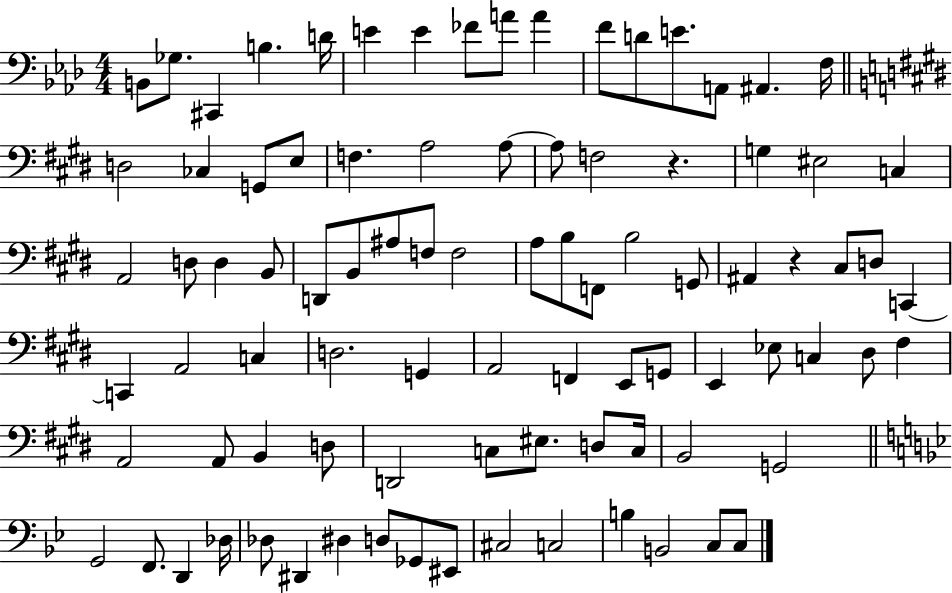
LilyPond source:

{
  \clef bass
  \numericTimeSignature
  \time 4/4
  \key aes \major
  b,8 ges8. cis,4 b4. d'16 | e'4 e'4 fes'8 a'8 a'4 | f'8 d'8 e'8. a,8 ais,4. f16 | \bar "||" \break \key e \major d2 ces4 g,8 e8 | f4. a2 a8~ | a8 f2 r4. | g4 eis2 c4 | \break a,2 d8 d4 b,8 | d,8 b,8 ais8 f8 f2 | a8 b8 f,8 b2 g,8 | ais,4 r4 cis8 d8 c,4~ | \break c,4 a,2 c4 | d2. g,4 | a,2 f,4 e,8 g,8 | e,4 ees8 c4 dis8 fis4 | \break a,2 a,8 b,4 d8 | d,2 c8 eis8. d8 c16 | b,2 g,2 | \bar "||" \break \key bes \major g,2 f,8. d,4 des16 | des8 dis,4 dis4 d8 ges,8 eis,8 | cis2 c2 | b4 b,2 c8 c8 | \break \bar "|."
}